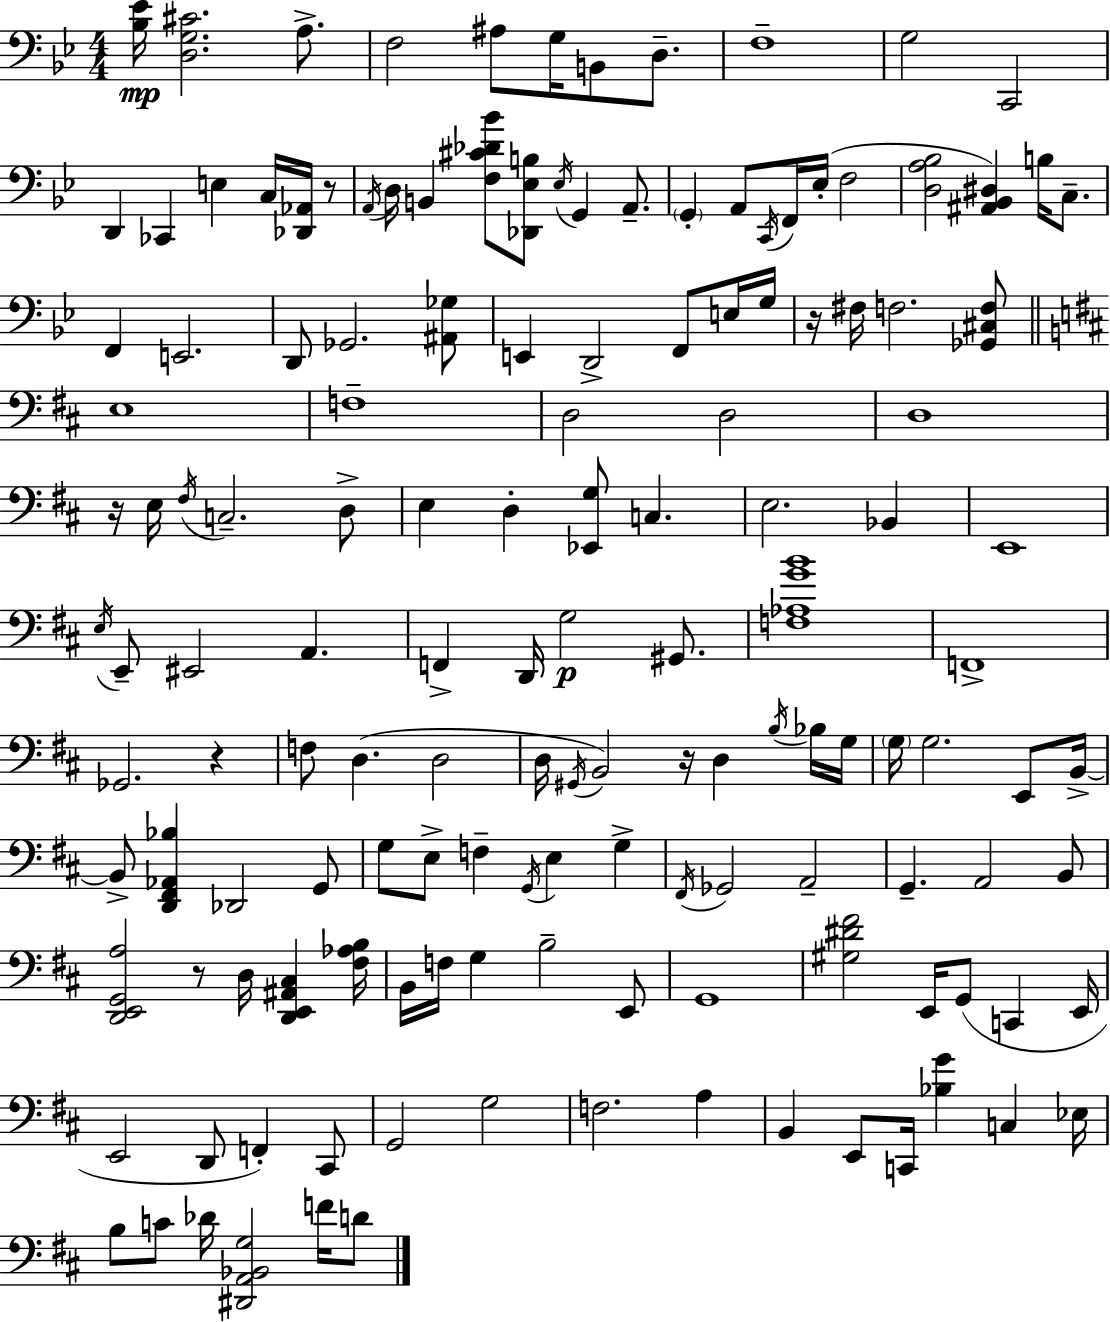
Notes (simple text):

[Bb3,Eb4]/s [D3,G3,C#4]/h. A3/e. F3/h A#3/e G3/s B2/e D3/e. F3/w G3/h C2/h D2/q Cb2/q E3/q C3/s [Db2,Ab2]/s R/e {A2/s} D3/s B2/q [F3,C#4,Db4,Bb4]/e [Db2,Eb3,B3]/e {Eb3/s} G2/q A2/e. G2/q A2/e {C2/s} F2/s Eb3/s F3/h [D3,A3,Bb3]/h [A#2,Bb2,D#3]/q B3/s C3/e. F2/q E2/h. D2/e Gb2/h. [A#2,Gb3]/e E2/q D2/h F2/e E3/s G3/s R/s F#3/s F3/h. [Gb2,C#3,F3]/e E3/w F3/w D3/h D3/h D3/w R/s E3/s {F#3/s} C3/h. D3/e E3/q D3/q [Eb2,G3]/e C3/q. E3/h. Bb2/q E2/w {E3/s} E2/e E#2/h A2/q. F2/q D2/s G3/h G#2/e. [F3,Ab3,G4,B4]/w F2/w Gb2/h. R/q F3/e D3/q. D3/h D3/s {G#2/s} B2/h R/s D3/q {B3/s} Bb3/s G3/s G3/s G3/h. E2/e B2/s B2/e [D2,F#2,Ab2,Bb3]/q Db2/h G2/e G3/e E3/e F3/q {G2/s} E3/q G3/q {F#2/s} Gb2/h A2/h G2/q. A2/h B2/e [D2,E2,G2,A3]/h R/e D3/s [D2,E2,A#2,C#3]/q [F#3,Ab3,B3]/s B2/s F3/s G3/q B3/h E2/e G2/w [G#3,D#4,F#4]/h E2/s G2/e C2/q E2/s E2/h D2/e F2/q C#2/e G2/h G3/h F3/h. A3/q B2/q E2/e C2/s [Bb3,G4]/q C3/q Eb3/s B3/e C4/e Db4/s [D#2,A2,Bb2,G3]/h F4/s D4/e